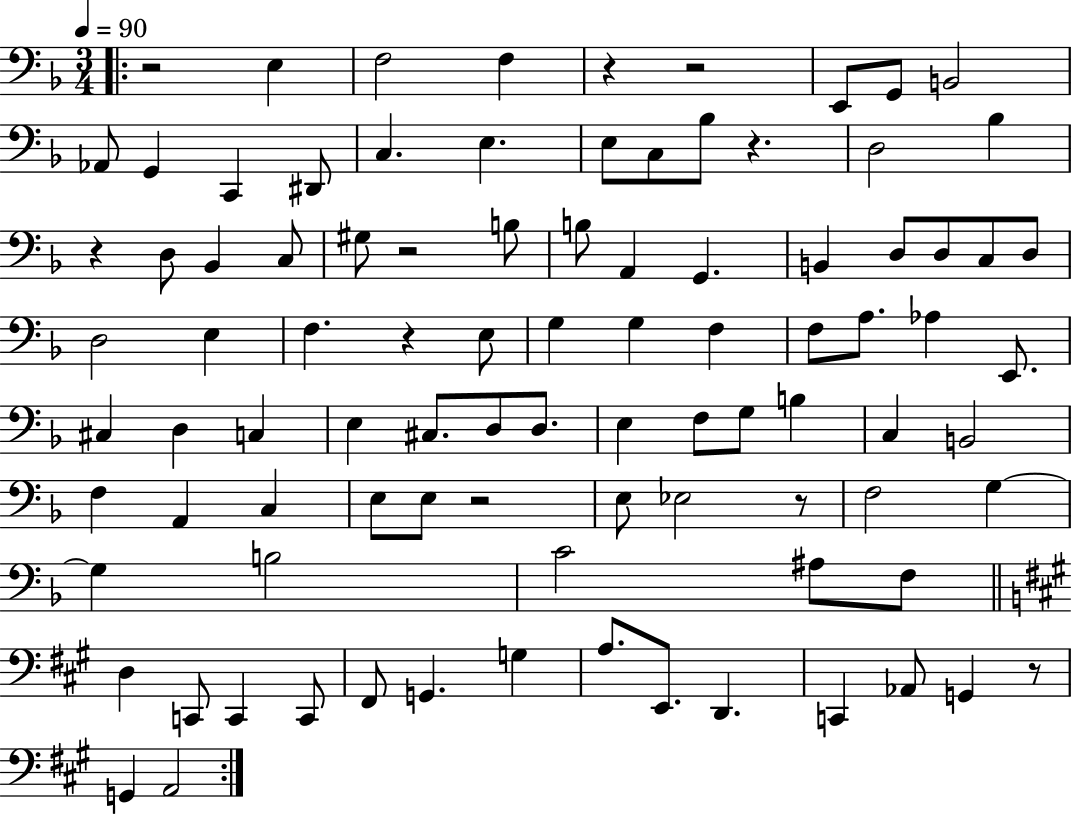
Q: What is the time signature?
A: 3/4